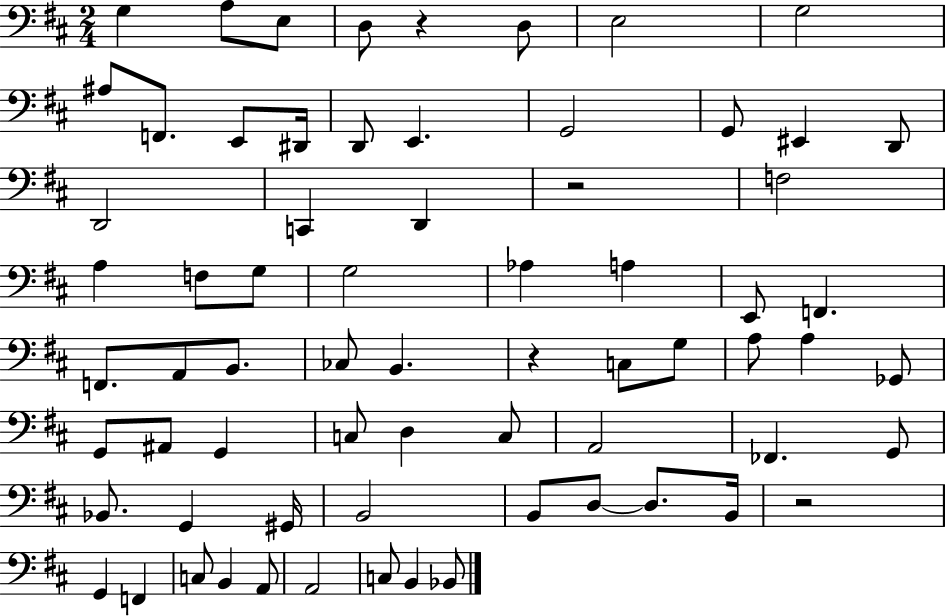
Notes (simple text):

G3/q A3/e E3/e D3/e R/q D3/e E3/h G3/h A#3/e F2/e. E2/e D#2/s D2/e E2/q. G2/h G2/e E#2/q D2/e D2/h C2/q D2/q R/h F3/h A3/q F3/e G3/e G3/h Ab3/q A3/q E2/e F2/q. F2/e. A2/e B2/e. Cb3/e B2/q. R/q C3/e G3/e A3/e A3/q Gb2/e G2/e A#2/e G2/q C3/e D3/q C3/e A2/h Fb2/q. G2/e Bb2/e. G2/q G#2/s B2/h B2/e D3/e D3/e. B2/s R/h G2/q F2/q C3/e B2/q A2/e A2/h C3/e B2/q Bb2/e